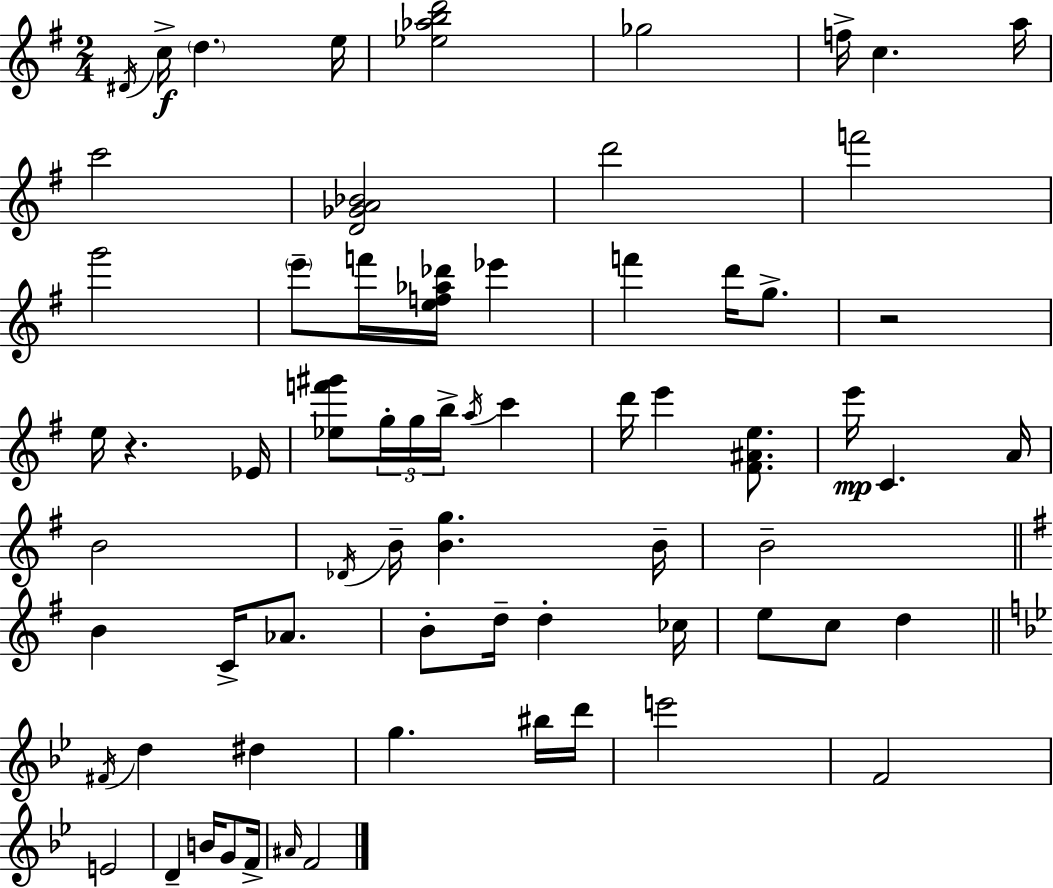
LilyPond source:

{
  \clef treble
  \numericTimeSignature
  \time 2/4
  \key g \major
  \acciaccatura { dis'16 }\f c''16-> \parenthesize d''4. e''16 | <ees'' aes'' b'' d'''>2 | ges''2 | f''16-> c''4. a''16 | \break c'''2 | <d' ges' a' bes'>2 | d'''2 | f'''2 | \break g'''2 | \parenthesize e'''8-- f'''16 <e'' f'' aes'' des'''>16 ees'''4 | f'''4 d'''16 g''8.-> | r2 | \break e''16 r4. ees'16 | <ees'' f''' gis'''>8 \tuplet 3/2 { g''16-. g''16 b''16-> } \acciaccatura { a''16 } c'''4 | d'''16 e'''4 <fis' ais' e''>8. | e'''16\mp c'4. a'16 | \break b'2 | \acciaccatura { des'16 } b'16-- <b' g''>4. b'16-- | b'2-- | \bar "||" \break \key g \major b'4 c'16-> aes'8. | b'8-. d''16-- d''4-. ces''16 | e''8 c''8 d''4 | \bar "||" \break \key g \minor \acciaccatura { fis'16 } d''4 dis''4 | g''4. bis''16 d'''16 | e'''2 | f'2 | \break e'2 | d'4-- b'16 g'8 f'16-> | \grace { ais'16 } f'2 | \bar "|."
}